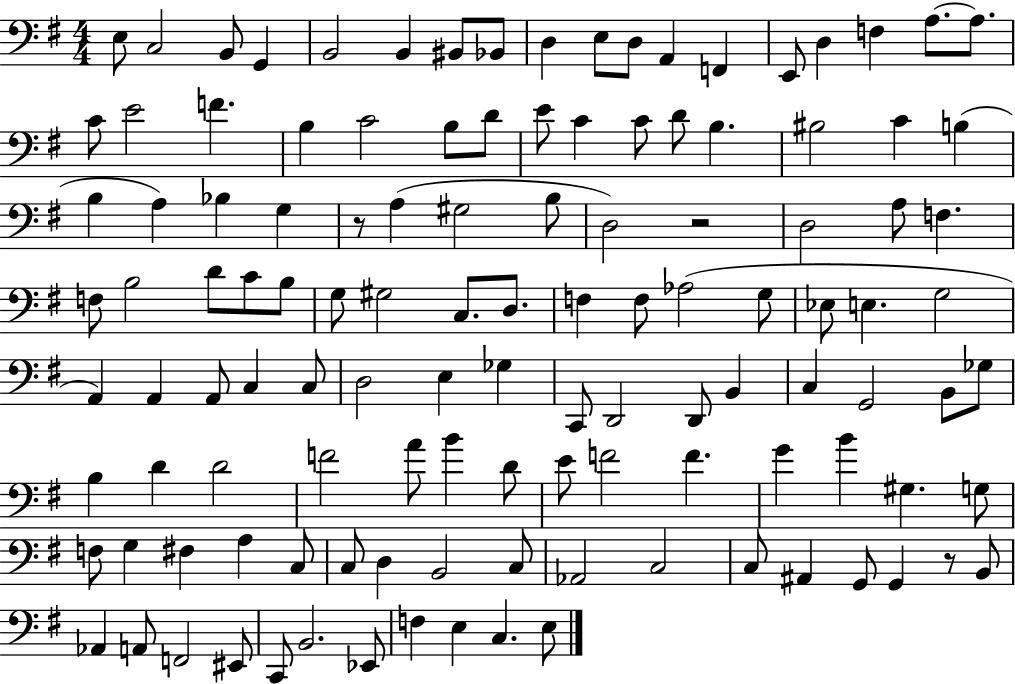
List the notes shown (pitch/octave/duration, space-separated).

E3/e C3/h B2/e G2/q B2/h B2/q B#2/e Bb2/e D3/q E3/e D3/e A2/q F2/q E2/e D3/q F3/q A3/e. A3/e. C4/e E4/h F4/q. B3/q C4/h B3/e D4/e E4/e C4/q C4/e D4/e B3/q. B#3/h C4/q B3/q B3/q A3/q Bb3/q G3/q R/e A3/q G#3/h B3/e D3/h R/h D3/h A3/e F3/q. F3/e B3/h D4/e C4/e B3/e G3/e G#3/h C3/e. D3/e. F3/q F3/e Ab3/h G3/e Eb3/e E3/q. G3/h A2/q A2/q A2/e C3/q C3/e D3/h E3/q Gb3/q C2/e D2/h D2/e B2/q C3/q G2/h B2/e Gb3/e B3/q D4/q D4/h F4/h A4/e B4/q D4/e E4/e F4/h F4/q. G4/q B4/q G#3/q. G3/e F3/e G3/q F#3/q A3/q C3/e C3/e D3/q B2/h C3/e Ab2/h C3/h C3/e A#2/q G2/e G2/q R/e B2/e Ab2/q A2/e F2/h E#2/e C2/e B2/h. Eb2/e F3/q E3/q C3/q. E3/e